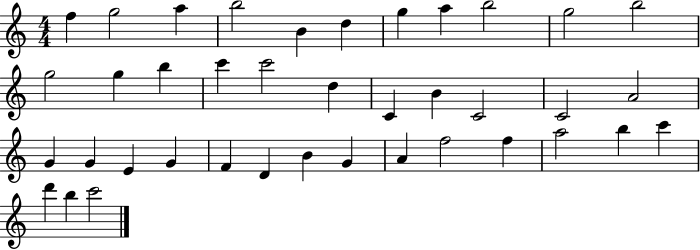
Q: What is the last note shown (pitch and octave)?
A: C6